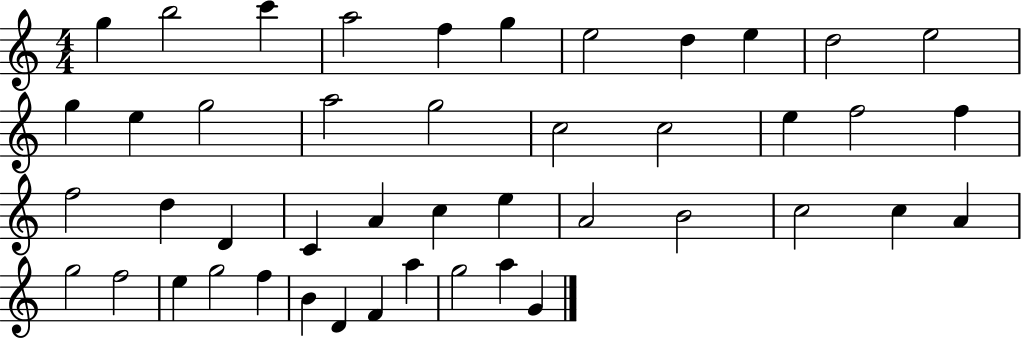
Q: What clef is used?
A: treble